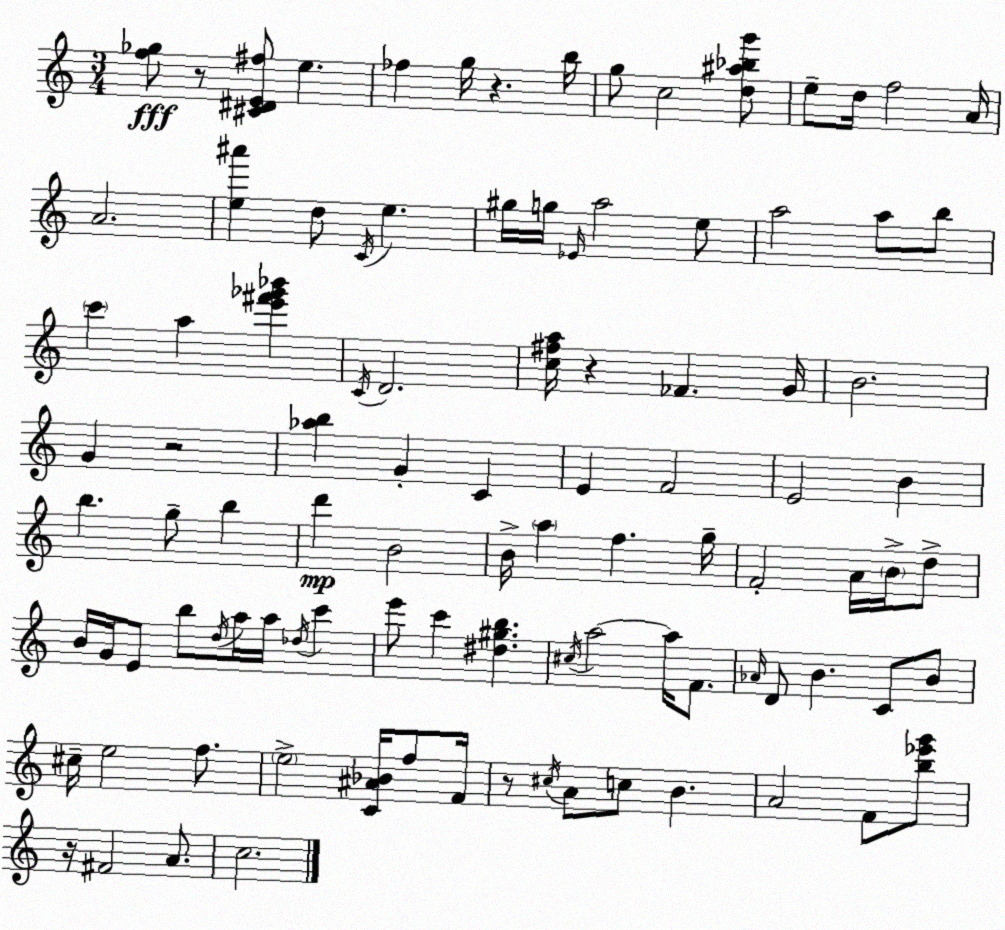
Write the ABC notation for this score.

X:1
T:
M:3/4
L:1/8
K:C
!fff![f_g] z [^C^DE^f] e3 | _f2 g/2 z3 b/2 | g c4 [d^a_bg'] | !tenuto!e d/2 f4 A/2 |
A6 | [e^a']2 d {/C/2} e3 | ^g/2 =g/2 {_E/2} a4 =e | a4 a b |
c'2 a2 [e'^f'_g'_b']2 | {/C/2} D6 | [c^fa]/2 z2 _F3 G/2 | B6 |
G2 z4 | [_ab]2 .G2 C2 | E2 F4 | E4 B2 |
b3 !tenuto!g b2 | !mp!d'2 B4 | !accent!B/2 a2 f3 !tenuto!g/2 | .F4 A/2 !accent!B/2 !accent!d |
B/2 G/2 E b {/d/2} a/2 a/2 {/_d/2} c'2 | e' c'2 [^d^gb]3 | {/^c/2} a4- a/2 F3/2 | {_A/2} D B3 C B |
!tenuto!^c/2 e4 f3/2 | !accent!e4 [C^A_B]/2 f F/2 | z {/^c/2} A =c B3 | A4 F [b_e'g'] |
z/2 ^F4 A3/2 | c6 |]